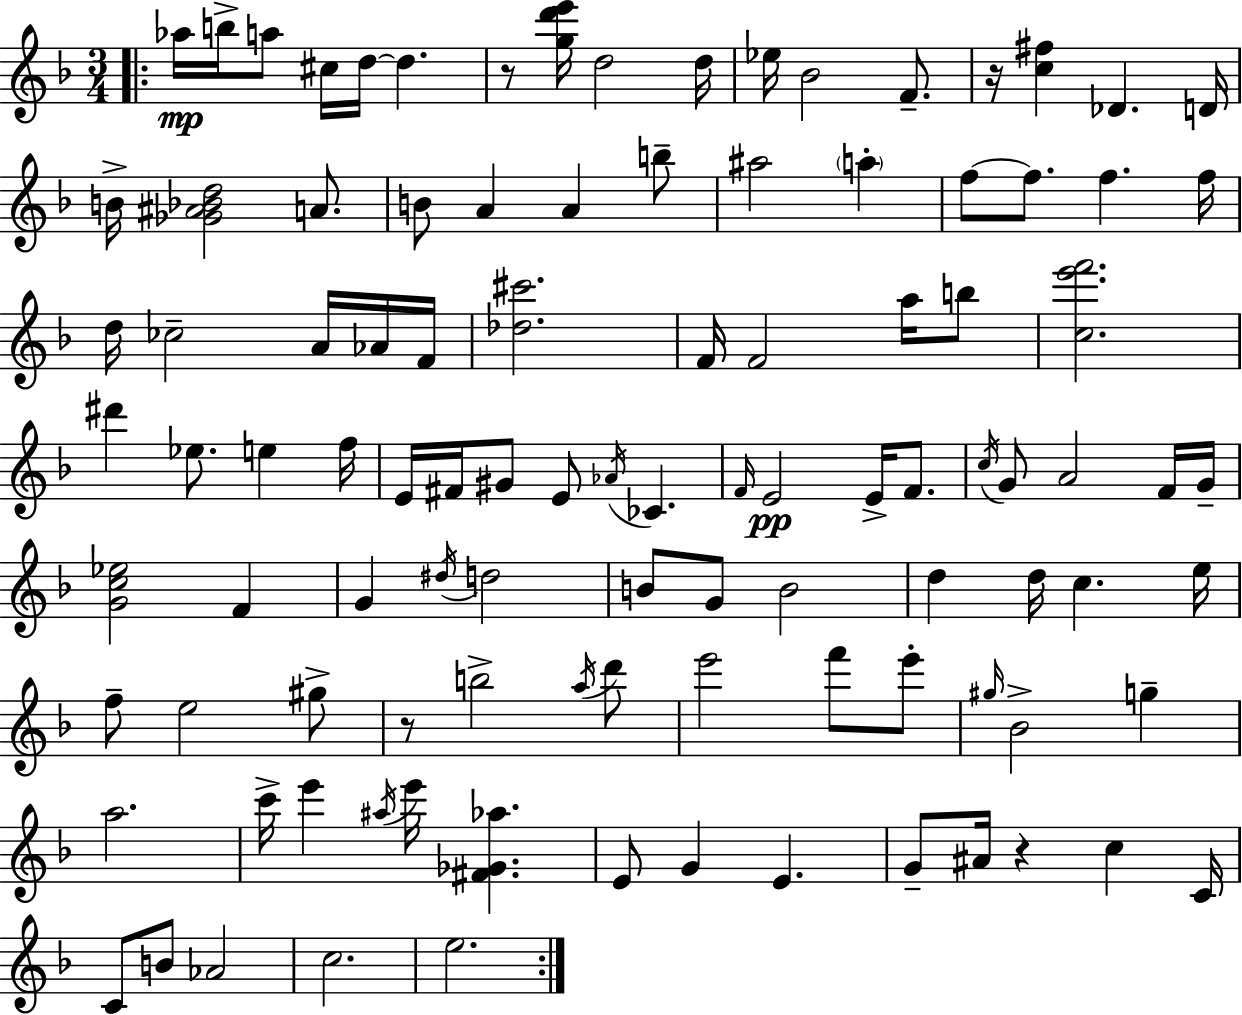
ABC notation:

X:1
T:
M:3/4
L:1/8
K:F
|: !mp!_a/2 !accent!=b/2 =a ^c/2 d/2- d3 | z [gd'e']/2 d4 d/2 | _e/2 B4 !tenuto!F3/2 | z/2 [c^f]2 _D3 =D/2 |
!accent!=B/2 [_G^A_Bd]4 =A3/2 | =B A2 A2 !tenuto!=b | ^a4 .=a2 | f- f3/2 f3 f/2 |
d/2 !tenuto!_c4 A/2 _A/2 F/2 | [_d^c']6 | F/2 F4 a/2 =b | [ce'f']6 |
^d'2 _e3/2 =e2 f/2 | E/2 ^F/2 ^G E {/_A/2} _C3 | {F/2} !pp!E4 !accent!E/2 F3/2 | {/c/2} G A4 F/2 !tenuto!G/2 |
[Gc_e]4 F2 | G2 {/^d/2} =d4 | =B G =B4 | d2 d/2 c3 e/2 |
!tenuto!f e4 !accent!^g | z !accent!=b4 {/a/2} d' | e'4 f' .e' | {^g/2} !accent!B4 !tenuto!=g2 |
a6 | !accent!c'/2 e'2 {/^a/2} e'/2 [^F_G_a]3 | E G2 E3 | !tenuto!G ^A/2 z2 c2 C/2 |
C =B _A4 | c6 | e6 :|